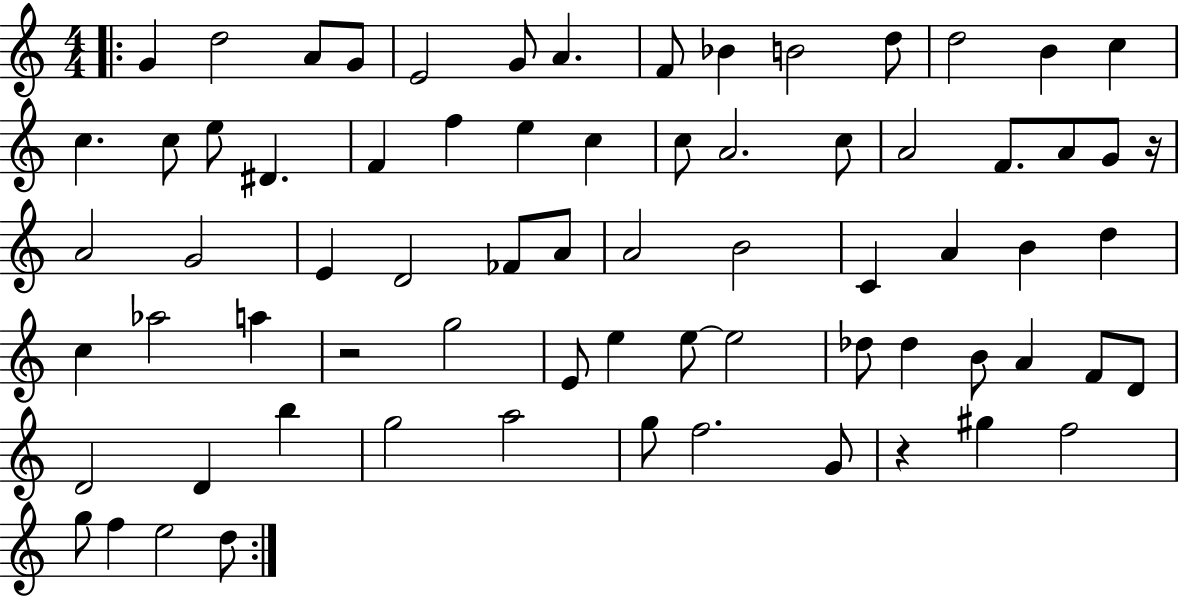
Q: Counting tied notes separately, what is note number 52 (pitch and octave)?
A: B4